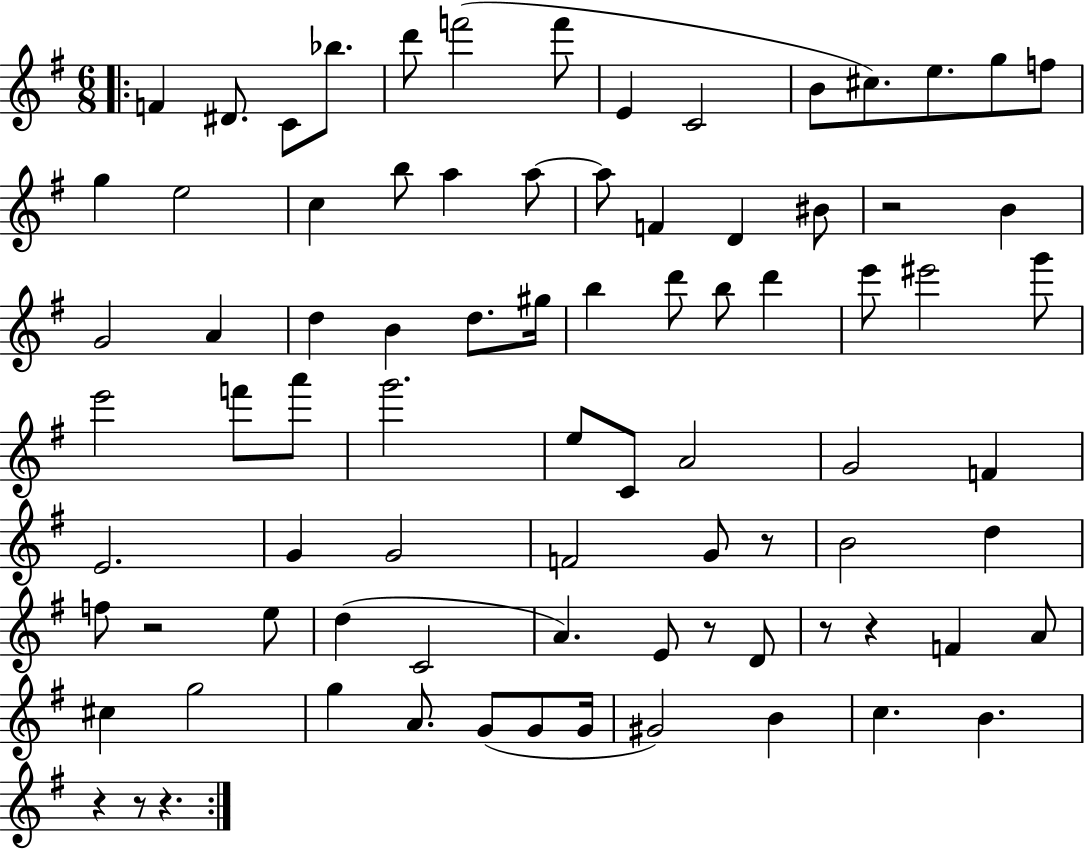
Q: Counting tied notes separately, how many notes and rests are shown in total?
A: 83